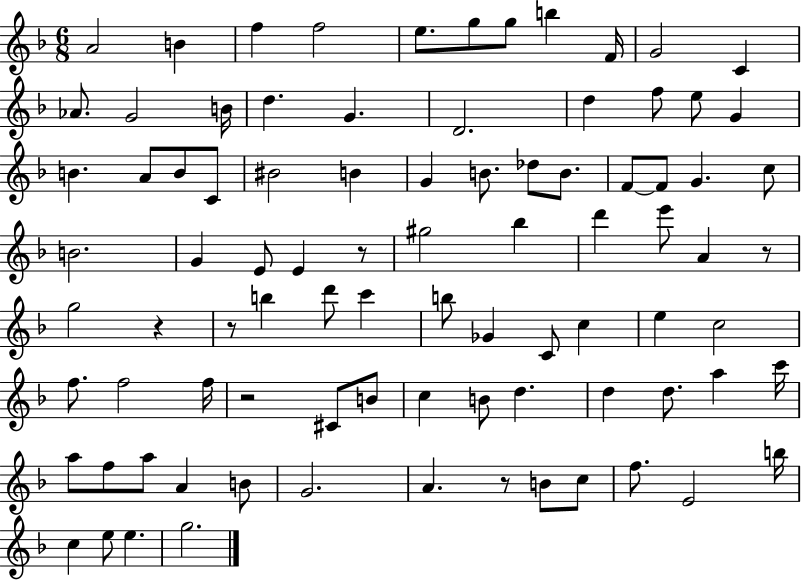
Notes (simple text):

A4/h B4/q F5/q F5/h E5/e. G5/e G5/e B5/q F4/s G4/h C4/q Ab4/e. G4/h B4/s D5/q. G4/q. D4/h. D5/q F5/e E5/e G4/q B4/q. A4/e B4/e C4/e B#4/h B4/q G4/q B4/e. Db5/e B4/e. F4/e F4/e G4/q. C5/e B4/h. G4/q E4/e E4/q R/e G#5/h Bb5/q D6/q E6/e A4/q R/e G5/h R/q R/e B5/q D6/e C6/q B5/e Gb4/q C4/e C5/q E5/q C5/h F5/e. F5/h F5/s R/h C#4/e B4/e C5/q B4/e D5/q. D5/q D5/e. A5/q C6/s A5/e F5/e A5/e A4/q B4/e G4/h. A4/q. R/e B4/e C5/e F5/e. E4/h B5/s C5/q E5/e E5/q. G5/h.